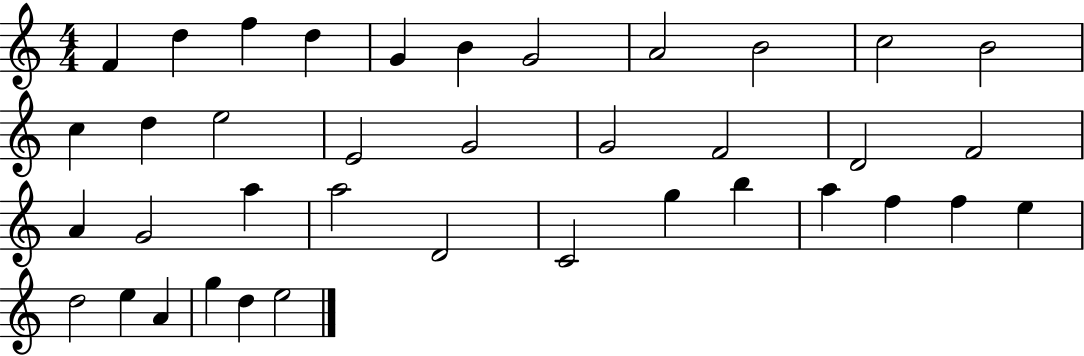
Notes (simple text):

F4/q D5/q F5/q D5/q G4/q B4/q G4/h A4/h B4/h C5/h B4/h C5/q D5/q E5/h E4/h G4/h G4/h F4/h D4/h F4/h A4/q G4/h A5/q A5/h D4/h C4/h G5/q B5/q A5/q F5/q F5/q E5/q D5/h E5/q A4/q G5/q D5/q E5/h